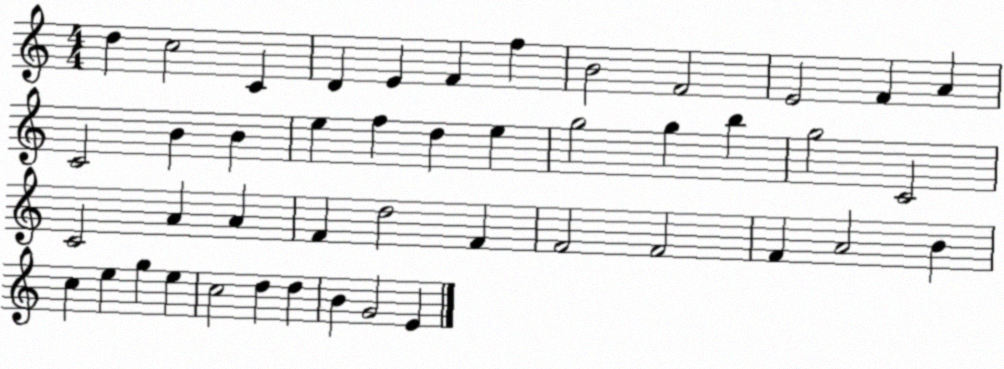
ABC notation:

X:1
T:
M:4/4
L:1/8
K:C
d2 c4 C2 | D2 E2 F2 f2 | B4 F4 | E4 F2 A2 |
C4 B2 B2 | e2 f2 d2 e2 | g4 g2 b2 | g4 C4 |
C4 A2 A2 | F2 d4 F2 | F4 F4 | F2 A4 B2 |
c2 e2 g2 e2 | c4 d2 d2 | B2 G4 E2 |]